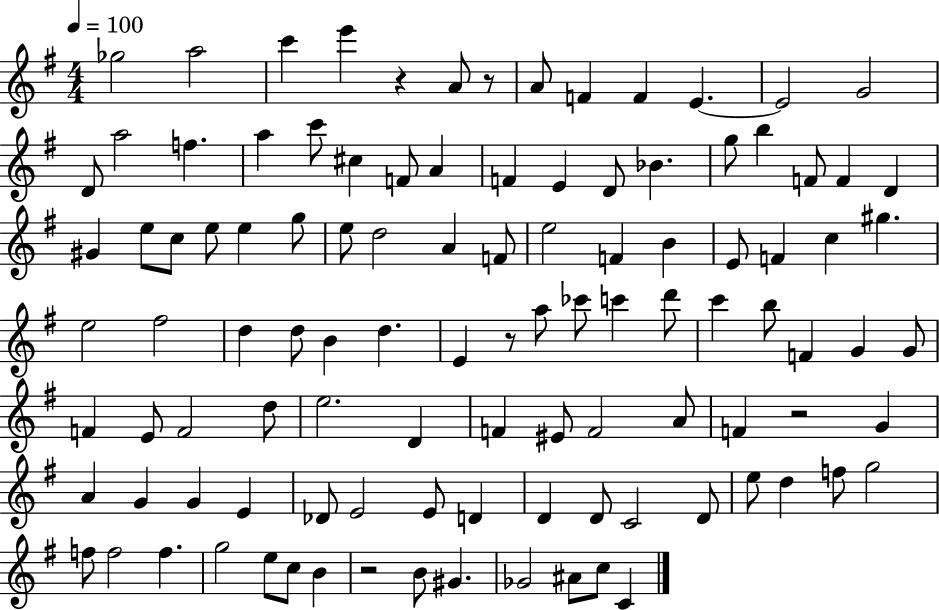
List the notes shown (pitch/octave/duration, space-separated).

Gb5/h A5/h C6/q E6/q R/q A4/e R/e A4/e F4/q F4/q E4/q. E4/h G4/h D4/e A5/h F5/q. A5/q C6/e C#5/q F4/e A4/q F4/q E4/q D4/e Bb4/q. G5/e B5/q F4/e F4/q D4/q G#4/q E5/e C5/e E5/e E5/q G5/e E5/e D5/h A4/q F4/e E5/h F4/q B4/q E4/e F4/q C5/q G#5/q. E5/h F#5/h D5/q D5/e B4/q D5/q. E4/q R/e A5/e Cb6/e C6/q D6/e C6/q B5/e F4/q G4/q G4/e F4/q E4/e F4/h D5/e E5/h. D4/q F4/q E#4/e F4/h A4/e F4/q R/h G4/q A4/q G4/q G4/q E4/q Db4/e E4/h E4/e D4/q D4/q D4/e C4/h D4/e E5/e D5/q F5/e G5/h F5/e F5/h F5/q. G5/h E5/e C5/e B4/q R/h B4/e G#4/q. Gb4/h A#4/e C5/e C4/q